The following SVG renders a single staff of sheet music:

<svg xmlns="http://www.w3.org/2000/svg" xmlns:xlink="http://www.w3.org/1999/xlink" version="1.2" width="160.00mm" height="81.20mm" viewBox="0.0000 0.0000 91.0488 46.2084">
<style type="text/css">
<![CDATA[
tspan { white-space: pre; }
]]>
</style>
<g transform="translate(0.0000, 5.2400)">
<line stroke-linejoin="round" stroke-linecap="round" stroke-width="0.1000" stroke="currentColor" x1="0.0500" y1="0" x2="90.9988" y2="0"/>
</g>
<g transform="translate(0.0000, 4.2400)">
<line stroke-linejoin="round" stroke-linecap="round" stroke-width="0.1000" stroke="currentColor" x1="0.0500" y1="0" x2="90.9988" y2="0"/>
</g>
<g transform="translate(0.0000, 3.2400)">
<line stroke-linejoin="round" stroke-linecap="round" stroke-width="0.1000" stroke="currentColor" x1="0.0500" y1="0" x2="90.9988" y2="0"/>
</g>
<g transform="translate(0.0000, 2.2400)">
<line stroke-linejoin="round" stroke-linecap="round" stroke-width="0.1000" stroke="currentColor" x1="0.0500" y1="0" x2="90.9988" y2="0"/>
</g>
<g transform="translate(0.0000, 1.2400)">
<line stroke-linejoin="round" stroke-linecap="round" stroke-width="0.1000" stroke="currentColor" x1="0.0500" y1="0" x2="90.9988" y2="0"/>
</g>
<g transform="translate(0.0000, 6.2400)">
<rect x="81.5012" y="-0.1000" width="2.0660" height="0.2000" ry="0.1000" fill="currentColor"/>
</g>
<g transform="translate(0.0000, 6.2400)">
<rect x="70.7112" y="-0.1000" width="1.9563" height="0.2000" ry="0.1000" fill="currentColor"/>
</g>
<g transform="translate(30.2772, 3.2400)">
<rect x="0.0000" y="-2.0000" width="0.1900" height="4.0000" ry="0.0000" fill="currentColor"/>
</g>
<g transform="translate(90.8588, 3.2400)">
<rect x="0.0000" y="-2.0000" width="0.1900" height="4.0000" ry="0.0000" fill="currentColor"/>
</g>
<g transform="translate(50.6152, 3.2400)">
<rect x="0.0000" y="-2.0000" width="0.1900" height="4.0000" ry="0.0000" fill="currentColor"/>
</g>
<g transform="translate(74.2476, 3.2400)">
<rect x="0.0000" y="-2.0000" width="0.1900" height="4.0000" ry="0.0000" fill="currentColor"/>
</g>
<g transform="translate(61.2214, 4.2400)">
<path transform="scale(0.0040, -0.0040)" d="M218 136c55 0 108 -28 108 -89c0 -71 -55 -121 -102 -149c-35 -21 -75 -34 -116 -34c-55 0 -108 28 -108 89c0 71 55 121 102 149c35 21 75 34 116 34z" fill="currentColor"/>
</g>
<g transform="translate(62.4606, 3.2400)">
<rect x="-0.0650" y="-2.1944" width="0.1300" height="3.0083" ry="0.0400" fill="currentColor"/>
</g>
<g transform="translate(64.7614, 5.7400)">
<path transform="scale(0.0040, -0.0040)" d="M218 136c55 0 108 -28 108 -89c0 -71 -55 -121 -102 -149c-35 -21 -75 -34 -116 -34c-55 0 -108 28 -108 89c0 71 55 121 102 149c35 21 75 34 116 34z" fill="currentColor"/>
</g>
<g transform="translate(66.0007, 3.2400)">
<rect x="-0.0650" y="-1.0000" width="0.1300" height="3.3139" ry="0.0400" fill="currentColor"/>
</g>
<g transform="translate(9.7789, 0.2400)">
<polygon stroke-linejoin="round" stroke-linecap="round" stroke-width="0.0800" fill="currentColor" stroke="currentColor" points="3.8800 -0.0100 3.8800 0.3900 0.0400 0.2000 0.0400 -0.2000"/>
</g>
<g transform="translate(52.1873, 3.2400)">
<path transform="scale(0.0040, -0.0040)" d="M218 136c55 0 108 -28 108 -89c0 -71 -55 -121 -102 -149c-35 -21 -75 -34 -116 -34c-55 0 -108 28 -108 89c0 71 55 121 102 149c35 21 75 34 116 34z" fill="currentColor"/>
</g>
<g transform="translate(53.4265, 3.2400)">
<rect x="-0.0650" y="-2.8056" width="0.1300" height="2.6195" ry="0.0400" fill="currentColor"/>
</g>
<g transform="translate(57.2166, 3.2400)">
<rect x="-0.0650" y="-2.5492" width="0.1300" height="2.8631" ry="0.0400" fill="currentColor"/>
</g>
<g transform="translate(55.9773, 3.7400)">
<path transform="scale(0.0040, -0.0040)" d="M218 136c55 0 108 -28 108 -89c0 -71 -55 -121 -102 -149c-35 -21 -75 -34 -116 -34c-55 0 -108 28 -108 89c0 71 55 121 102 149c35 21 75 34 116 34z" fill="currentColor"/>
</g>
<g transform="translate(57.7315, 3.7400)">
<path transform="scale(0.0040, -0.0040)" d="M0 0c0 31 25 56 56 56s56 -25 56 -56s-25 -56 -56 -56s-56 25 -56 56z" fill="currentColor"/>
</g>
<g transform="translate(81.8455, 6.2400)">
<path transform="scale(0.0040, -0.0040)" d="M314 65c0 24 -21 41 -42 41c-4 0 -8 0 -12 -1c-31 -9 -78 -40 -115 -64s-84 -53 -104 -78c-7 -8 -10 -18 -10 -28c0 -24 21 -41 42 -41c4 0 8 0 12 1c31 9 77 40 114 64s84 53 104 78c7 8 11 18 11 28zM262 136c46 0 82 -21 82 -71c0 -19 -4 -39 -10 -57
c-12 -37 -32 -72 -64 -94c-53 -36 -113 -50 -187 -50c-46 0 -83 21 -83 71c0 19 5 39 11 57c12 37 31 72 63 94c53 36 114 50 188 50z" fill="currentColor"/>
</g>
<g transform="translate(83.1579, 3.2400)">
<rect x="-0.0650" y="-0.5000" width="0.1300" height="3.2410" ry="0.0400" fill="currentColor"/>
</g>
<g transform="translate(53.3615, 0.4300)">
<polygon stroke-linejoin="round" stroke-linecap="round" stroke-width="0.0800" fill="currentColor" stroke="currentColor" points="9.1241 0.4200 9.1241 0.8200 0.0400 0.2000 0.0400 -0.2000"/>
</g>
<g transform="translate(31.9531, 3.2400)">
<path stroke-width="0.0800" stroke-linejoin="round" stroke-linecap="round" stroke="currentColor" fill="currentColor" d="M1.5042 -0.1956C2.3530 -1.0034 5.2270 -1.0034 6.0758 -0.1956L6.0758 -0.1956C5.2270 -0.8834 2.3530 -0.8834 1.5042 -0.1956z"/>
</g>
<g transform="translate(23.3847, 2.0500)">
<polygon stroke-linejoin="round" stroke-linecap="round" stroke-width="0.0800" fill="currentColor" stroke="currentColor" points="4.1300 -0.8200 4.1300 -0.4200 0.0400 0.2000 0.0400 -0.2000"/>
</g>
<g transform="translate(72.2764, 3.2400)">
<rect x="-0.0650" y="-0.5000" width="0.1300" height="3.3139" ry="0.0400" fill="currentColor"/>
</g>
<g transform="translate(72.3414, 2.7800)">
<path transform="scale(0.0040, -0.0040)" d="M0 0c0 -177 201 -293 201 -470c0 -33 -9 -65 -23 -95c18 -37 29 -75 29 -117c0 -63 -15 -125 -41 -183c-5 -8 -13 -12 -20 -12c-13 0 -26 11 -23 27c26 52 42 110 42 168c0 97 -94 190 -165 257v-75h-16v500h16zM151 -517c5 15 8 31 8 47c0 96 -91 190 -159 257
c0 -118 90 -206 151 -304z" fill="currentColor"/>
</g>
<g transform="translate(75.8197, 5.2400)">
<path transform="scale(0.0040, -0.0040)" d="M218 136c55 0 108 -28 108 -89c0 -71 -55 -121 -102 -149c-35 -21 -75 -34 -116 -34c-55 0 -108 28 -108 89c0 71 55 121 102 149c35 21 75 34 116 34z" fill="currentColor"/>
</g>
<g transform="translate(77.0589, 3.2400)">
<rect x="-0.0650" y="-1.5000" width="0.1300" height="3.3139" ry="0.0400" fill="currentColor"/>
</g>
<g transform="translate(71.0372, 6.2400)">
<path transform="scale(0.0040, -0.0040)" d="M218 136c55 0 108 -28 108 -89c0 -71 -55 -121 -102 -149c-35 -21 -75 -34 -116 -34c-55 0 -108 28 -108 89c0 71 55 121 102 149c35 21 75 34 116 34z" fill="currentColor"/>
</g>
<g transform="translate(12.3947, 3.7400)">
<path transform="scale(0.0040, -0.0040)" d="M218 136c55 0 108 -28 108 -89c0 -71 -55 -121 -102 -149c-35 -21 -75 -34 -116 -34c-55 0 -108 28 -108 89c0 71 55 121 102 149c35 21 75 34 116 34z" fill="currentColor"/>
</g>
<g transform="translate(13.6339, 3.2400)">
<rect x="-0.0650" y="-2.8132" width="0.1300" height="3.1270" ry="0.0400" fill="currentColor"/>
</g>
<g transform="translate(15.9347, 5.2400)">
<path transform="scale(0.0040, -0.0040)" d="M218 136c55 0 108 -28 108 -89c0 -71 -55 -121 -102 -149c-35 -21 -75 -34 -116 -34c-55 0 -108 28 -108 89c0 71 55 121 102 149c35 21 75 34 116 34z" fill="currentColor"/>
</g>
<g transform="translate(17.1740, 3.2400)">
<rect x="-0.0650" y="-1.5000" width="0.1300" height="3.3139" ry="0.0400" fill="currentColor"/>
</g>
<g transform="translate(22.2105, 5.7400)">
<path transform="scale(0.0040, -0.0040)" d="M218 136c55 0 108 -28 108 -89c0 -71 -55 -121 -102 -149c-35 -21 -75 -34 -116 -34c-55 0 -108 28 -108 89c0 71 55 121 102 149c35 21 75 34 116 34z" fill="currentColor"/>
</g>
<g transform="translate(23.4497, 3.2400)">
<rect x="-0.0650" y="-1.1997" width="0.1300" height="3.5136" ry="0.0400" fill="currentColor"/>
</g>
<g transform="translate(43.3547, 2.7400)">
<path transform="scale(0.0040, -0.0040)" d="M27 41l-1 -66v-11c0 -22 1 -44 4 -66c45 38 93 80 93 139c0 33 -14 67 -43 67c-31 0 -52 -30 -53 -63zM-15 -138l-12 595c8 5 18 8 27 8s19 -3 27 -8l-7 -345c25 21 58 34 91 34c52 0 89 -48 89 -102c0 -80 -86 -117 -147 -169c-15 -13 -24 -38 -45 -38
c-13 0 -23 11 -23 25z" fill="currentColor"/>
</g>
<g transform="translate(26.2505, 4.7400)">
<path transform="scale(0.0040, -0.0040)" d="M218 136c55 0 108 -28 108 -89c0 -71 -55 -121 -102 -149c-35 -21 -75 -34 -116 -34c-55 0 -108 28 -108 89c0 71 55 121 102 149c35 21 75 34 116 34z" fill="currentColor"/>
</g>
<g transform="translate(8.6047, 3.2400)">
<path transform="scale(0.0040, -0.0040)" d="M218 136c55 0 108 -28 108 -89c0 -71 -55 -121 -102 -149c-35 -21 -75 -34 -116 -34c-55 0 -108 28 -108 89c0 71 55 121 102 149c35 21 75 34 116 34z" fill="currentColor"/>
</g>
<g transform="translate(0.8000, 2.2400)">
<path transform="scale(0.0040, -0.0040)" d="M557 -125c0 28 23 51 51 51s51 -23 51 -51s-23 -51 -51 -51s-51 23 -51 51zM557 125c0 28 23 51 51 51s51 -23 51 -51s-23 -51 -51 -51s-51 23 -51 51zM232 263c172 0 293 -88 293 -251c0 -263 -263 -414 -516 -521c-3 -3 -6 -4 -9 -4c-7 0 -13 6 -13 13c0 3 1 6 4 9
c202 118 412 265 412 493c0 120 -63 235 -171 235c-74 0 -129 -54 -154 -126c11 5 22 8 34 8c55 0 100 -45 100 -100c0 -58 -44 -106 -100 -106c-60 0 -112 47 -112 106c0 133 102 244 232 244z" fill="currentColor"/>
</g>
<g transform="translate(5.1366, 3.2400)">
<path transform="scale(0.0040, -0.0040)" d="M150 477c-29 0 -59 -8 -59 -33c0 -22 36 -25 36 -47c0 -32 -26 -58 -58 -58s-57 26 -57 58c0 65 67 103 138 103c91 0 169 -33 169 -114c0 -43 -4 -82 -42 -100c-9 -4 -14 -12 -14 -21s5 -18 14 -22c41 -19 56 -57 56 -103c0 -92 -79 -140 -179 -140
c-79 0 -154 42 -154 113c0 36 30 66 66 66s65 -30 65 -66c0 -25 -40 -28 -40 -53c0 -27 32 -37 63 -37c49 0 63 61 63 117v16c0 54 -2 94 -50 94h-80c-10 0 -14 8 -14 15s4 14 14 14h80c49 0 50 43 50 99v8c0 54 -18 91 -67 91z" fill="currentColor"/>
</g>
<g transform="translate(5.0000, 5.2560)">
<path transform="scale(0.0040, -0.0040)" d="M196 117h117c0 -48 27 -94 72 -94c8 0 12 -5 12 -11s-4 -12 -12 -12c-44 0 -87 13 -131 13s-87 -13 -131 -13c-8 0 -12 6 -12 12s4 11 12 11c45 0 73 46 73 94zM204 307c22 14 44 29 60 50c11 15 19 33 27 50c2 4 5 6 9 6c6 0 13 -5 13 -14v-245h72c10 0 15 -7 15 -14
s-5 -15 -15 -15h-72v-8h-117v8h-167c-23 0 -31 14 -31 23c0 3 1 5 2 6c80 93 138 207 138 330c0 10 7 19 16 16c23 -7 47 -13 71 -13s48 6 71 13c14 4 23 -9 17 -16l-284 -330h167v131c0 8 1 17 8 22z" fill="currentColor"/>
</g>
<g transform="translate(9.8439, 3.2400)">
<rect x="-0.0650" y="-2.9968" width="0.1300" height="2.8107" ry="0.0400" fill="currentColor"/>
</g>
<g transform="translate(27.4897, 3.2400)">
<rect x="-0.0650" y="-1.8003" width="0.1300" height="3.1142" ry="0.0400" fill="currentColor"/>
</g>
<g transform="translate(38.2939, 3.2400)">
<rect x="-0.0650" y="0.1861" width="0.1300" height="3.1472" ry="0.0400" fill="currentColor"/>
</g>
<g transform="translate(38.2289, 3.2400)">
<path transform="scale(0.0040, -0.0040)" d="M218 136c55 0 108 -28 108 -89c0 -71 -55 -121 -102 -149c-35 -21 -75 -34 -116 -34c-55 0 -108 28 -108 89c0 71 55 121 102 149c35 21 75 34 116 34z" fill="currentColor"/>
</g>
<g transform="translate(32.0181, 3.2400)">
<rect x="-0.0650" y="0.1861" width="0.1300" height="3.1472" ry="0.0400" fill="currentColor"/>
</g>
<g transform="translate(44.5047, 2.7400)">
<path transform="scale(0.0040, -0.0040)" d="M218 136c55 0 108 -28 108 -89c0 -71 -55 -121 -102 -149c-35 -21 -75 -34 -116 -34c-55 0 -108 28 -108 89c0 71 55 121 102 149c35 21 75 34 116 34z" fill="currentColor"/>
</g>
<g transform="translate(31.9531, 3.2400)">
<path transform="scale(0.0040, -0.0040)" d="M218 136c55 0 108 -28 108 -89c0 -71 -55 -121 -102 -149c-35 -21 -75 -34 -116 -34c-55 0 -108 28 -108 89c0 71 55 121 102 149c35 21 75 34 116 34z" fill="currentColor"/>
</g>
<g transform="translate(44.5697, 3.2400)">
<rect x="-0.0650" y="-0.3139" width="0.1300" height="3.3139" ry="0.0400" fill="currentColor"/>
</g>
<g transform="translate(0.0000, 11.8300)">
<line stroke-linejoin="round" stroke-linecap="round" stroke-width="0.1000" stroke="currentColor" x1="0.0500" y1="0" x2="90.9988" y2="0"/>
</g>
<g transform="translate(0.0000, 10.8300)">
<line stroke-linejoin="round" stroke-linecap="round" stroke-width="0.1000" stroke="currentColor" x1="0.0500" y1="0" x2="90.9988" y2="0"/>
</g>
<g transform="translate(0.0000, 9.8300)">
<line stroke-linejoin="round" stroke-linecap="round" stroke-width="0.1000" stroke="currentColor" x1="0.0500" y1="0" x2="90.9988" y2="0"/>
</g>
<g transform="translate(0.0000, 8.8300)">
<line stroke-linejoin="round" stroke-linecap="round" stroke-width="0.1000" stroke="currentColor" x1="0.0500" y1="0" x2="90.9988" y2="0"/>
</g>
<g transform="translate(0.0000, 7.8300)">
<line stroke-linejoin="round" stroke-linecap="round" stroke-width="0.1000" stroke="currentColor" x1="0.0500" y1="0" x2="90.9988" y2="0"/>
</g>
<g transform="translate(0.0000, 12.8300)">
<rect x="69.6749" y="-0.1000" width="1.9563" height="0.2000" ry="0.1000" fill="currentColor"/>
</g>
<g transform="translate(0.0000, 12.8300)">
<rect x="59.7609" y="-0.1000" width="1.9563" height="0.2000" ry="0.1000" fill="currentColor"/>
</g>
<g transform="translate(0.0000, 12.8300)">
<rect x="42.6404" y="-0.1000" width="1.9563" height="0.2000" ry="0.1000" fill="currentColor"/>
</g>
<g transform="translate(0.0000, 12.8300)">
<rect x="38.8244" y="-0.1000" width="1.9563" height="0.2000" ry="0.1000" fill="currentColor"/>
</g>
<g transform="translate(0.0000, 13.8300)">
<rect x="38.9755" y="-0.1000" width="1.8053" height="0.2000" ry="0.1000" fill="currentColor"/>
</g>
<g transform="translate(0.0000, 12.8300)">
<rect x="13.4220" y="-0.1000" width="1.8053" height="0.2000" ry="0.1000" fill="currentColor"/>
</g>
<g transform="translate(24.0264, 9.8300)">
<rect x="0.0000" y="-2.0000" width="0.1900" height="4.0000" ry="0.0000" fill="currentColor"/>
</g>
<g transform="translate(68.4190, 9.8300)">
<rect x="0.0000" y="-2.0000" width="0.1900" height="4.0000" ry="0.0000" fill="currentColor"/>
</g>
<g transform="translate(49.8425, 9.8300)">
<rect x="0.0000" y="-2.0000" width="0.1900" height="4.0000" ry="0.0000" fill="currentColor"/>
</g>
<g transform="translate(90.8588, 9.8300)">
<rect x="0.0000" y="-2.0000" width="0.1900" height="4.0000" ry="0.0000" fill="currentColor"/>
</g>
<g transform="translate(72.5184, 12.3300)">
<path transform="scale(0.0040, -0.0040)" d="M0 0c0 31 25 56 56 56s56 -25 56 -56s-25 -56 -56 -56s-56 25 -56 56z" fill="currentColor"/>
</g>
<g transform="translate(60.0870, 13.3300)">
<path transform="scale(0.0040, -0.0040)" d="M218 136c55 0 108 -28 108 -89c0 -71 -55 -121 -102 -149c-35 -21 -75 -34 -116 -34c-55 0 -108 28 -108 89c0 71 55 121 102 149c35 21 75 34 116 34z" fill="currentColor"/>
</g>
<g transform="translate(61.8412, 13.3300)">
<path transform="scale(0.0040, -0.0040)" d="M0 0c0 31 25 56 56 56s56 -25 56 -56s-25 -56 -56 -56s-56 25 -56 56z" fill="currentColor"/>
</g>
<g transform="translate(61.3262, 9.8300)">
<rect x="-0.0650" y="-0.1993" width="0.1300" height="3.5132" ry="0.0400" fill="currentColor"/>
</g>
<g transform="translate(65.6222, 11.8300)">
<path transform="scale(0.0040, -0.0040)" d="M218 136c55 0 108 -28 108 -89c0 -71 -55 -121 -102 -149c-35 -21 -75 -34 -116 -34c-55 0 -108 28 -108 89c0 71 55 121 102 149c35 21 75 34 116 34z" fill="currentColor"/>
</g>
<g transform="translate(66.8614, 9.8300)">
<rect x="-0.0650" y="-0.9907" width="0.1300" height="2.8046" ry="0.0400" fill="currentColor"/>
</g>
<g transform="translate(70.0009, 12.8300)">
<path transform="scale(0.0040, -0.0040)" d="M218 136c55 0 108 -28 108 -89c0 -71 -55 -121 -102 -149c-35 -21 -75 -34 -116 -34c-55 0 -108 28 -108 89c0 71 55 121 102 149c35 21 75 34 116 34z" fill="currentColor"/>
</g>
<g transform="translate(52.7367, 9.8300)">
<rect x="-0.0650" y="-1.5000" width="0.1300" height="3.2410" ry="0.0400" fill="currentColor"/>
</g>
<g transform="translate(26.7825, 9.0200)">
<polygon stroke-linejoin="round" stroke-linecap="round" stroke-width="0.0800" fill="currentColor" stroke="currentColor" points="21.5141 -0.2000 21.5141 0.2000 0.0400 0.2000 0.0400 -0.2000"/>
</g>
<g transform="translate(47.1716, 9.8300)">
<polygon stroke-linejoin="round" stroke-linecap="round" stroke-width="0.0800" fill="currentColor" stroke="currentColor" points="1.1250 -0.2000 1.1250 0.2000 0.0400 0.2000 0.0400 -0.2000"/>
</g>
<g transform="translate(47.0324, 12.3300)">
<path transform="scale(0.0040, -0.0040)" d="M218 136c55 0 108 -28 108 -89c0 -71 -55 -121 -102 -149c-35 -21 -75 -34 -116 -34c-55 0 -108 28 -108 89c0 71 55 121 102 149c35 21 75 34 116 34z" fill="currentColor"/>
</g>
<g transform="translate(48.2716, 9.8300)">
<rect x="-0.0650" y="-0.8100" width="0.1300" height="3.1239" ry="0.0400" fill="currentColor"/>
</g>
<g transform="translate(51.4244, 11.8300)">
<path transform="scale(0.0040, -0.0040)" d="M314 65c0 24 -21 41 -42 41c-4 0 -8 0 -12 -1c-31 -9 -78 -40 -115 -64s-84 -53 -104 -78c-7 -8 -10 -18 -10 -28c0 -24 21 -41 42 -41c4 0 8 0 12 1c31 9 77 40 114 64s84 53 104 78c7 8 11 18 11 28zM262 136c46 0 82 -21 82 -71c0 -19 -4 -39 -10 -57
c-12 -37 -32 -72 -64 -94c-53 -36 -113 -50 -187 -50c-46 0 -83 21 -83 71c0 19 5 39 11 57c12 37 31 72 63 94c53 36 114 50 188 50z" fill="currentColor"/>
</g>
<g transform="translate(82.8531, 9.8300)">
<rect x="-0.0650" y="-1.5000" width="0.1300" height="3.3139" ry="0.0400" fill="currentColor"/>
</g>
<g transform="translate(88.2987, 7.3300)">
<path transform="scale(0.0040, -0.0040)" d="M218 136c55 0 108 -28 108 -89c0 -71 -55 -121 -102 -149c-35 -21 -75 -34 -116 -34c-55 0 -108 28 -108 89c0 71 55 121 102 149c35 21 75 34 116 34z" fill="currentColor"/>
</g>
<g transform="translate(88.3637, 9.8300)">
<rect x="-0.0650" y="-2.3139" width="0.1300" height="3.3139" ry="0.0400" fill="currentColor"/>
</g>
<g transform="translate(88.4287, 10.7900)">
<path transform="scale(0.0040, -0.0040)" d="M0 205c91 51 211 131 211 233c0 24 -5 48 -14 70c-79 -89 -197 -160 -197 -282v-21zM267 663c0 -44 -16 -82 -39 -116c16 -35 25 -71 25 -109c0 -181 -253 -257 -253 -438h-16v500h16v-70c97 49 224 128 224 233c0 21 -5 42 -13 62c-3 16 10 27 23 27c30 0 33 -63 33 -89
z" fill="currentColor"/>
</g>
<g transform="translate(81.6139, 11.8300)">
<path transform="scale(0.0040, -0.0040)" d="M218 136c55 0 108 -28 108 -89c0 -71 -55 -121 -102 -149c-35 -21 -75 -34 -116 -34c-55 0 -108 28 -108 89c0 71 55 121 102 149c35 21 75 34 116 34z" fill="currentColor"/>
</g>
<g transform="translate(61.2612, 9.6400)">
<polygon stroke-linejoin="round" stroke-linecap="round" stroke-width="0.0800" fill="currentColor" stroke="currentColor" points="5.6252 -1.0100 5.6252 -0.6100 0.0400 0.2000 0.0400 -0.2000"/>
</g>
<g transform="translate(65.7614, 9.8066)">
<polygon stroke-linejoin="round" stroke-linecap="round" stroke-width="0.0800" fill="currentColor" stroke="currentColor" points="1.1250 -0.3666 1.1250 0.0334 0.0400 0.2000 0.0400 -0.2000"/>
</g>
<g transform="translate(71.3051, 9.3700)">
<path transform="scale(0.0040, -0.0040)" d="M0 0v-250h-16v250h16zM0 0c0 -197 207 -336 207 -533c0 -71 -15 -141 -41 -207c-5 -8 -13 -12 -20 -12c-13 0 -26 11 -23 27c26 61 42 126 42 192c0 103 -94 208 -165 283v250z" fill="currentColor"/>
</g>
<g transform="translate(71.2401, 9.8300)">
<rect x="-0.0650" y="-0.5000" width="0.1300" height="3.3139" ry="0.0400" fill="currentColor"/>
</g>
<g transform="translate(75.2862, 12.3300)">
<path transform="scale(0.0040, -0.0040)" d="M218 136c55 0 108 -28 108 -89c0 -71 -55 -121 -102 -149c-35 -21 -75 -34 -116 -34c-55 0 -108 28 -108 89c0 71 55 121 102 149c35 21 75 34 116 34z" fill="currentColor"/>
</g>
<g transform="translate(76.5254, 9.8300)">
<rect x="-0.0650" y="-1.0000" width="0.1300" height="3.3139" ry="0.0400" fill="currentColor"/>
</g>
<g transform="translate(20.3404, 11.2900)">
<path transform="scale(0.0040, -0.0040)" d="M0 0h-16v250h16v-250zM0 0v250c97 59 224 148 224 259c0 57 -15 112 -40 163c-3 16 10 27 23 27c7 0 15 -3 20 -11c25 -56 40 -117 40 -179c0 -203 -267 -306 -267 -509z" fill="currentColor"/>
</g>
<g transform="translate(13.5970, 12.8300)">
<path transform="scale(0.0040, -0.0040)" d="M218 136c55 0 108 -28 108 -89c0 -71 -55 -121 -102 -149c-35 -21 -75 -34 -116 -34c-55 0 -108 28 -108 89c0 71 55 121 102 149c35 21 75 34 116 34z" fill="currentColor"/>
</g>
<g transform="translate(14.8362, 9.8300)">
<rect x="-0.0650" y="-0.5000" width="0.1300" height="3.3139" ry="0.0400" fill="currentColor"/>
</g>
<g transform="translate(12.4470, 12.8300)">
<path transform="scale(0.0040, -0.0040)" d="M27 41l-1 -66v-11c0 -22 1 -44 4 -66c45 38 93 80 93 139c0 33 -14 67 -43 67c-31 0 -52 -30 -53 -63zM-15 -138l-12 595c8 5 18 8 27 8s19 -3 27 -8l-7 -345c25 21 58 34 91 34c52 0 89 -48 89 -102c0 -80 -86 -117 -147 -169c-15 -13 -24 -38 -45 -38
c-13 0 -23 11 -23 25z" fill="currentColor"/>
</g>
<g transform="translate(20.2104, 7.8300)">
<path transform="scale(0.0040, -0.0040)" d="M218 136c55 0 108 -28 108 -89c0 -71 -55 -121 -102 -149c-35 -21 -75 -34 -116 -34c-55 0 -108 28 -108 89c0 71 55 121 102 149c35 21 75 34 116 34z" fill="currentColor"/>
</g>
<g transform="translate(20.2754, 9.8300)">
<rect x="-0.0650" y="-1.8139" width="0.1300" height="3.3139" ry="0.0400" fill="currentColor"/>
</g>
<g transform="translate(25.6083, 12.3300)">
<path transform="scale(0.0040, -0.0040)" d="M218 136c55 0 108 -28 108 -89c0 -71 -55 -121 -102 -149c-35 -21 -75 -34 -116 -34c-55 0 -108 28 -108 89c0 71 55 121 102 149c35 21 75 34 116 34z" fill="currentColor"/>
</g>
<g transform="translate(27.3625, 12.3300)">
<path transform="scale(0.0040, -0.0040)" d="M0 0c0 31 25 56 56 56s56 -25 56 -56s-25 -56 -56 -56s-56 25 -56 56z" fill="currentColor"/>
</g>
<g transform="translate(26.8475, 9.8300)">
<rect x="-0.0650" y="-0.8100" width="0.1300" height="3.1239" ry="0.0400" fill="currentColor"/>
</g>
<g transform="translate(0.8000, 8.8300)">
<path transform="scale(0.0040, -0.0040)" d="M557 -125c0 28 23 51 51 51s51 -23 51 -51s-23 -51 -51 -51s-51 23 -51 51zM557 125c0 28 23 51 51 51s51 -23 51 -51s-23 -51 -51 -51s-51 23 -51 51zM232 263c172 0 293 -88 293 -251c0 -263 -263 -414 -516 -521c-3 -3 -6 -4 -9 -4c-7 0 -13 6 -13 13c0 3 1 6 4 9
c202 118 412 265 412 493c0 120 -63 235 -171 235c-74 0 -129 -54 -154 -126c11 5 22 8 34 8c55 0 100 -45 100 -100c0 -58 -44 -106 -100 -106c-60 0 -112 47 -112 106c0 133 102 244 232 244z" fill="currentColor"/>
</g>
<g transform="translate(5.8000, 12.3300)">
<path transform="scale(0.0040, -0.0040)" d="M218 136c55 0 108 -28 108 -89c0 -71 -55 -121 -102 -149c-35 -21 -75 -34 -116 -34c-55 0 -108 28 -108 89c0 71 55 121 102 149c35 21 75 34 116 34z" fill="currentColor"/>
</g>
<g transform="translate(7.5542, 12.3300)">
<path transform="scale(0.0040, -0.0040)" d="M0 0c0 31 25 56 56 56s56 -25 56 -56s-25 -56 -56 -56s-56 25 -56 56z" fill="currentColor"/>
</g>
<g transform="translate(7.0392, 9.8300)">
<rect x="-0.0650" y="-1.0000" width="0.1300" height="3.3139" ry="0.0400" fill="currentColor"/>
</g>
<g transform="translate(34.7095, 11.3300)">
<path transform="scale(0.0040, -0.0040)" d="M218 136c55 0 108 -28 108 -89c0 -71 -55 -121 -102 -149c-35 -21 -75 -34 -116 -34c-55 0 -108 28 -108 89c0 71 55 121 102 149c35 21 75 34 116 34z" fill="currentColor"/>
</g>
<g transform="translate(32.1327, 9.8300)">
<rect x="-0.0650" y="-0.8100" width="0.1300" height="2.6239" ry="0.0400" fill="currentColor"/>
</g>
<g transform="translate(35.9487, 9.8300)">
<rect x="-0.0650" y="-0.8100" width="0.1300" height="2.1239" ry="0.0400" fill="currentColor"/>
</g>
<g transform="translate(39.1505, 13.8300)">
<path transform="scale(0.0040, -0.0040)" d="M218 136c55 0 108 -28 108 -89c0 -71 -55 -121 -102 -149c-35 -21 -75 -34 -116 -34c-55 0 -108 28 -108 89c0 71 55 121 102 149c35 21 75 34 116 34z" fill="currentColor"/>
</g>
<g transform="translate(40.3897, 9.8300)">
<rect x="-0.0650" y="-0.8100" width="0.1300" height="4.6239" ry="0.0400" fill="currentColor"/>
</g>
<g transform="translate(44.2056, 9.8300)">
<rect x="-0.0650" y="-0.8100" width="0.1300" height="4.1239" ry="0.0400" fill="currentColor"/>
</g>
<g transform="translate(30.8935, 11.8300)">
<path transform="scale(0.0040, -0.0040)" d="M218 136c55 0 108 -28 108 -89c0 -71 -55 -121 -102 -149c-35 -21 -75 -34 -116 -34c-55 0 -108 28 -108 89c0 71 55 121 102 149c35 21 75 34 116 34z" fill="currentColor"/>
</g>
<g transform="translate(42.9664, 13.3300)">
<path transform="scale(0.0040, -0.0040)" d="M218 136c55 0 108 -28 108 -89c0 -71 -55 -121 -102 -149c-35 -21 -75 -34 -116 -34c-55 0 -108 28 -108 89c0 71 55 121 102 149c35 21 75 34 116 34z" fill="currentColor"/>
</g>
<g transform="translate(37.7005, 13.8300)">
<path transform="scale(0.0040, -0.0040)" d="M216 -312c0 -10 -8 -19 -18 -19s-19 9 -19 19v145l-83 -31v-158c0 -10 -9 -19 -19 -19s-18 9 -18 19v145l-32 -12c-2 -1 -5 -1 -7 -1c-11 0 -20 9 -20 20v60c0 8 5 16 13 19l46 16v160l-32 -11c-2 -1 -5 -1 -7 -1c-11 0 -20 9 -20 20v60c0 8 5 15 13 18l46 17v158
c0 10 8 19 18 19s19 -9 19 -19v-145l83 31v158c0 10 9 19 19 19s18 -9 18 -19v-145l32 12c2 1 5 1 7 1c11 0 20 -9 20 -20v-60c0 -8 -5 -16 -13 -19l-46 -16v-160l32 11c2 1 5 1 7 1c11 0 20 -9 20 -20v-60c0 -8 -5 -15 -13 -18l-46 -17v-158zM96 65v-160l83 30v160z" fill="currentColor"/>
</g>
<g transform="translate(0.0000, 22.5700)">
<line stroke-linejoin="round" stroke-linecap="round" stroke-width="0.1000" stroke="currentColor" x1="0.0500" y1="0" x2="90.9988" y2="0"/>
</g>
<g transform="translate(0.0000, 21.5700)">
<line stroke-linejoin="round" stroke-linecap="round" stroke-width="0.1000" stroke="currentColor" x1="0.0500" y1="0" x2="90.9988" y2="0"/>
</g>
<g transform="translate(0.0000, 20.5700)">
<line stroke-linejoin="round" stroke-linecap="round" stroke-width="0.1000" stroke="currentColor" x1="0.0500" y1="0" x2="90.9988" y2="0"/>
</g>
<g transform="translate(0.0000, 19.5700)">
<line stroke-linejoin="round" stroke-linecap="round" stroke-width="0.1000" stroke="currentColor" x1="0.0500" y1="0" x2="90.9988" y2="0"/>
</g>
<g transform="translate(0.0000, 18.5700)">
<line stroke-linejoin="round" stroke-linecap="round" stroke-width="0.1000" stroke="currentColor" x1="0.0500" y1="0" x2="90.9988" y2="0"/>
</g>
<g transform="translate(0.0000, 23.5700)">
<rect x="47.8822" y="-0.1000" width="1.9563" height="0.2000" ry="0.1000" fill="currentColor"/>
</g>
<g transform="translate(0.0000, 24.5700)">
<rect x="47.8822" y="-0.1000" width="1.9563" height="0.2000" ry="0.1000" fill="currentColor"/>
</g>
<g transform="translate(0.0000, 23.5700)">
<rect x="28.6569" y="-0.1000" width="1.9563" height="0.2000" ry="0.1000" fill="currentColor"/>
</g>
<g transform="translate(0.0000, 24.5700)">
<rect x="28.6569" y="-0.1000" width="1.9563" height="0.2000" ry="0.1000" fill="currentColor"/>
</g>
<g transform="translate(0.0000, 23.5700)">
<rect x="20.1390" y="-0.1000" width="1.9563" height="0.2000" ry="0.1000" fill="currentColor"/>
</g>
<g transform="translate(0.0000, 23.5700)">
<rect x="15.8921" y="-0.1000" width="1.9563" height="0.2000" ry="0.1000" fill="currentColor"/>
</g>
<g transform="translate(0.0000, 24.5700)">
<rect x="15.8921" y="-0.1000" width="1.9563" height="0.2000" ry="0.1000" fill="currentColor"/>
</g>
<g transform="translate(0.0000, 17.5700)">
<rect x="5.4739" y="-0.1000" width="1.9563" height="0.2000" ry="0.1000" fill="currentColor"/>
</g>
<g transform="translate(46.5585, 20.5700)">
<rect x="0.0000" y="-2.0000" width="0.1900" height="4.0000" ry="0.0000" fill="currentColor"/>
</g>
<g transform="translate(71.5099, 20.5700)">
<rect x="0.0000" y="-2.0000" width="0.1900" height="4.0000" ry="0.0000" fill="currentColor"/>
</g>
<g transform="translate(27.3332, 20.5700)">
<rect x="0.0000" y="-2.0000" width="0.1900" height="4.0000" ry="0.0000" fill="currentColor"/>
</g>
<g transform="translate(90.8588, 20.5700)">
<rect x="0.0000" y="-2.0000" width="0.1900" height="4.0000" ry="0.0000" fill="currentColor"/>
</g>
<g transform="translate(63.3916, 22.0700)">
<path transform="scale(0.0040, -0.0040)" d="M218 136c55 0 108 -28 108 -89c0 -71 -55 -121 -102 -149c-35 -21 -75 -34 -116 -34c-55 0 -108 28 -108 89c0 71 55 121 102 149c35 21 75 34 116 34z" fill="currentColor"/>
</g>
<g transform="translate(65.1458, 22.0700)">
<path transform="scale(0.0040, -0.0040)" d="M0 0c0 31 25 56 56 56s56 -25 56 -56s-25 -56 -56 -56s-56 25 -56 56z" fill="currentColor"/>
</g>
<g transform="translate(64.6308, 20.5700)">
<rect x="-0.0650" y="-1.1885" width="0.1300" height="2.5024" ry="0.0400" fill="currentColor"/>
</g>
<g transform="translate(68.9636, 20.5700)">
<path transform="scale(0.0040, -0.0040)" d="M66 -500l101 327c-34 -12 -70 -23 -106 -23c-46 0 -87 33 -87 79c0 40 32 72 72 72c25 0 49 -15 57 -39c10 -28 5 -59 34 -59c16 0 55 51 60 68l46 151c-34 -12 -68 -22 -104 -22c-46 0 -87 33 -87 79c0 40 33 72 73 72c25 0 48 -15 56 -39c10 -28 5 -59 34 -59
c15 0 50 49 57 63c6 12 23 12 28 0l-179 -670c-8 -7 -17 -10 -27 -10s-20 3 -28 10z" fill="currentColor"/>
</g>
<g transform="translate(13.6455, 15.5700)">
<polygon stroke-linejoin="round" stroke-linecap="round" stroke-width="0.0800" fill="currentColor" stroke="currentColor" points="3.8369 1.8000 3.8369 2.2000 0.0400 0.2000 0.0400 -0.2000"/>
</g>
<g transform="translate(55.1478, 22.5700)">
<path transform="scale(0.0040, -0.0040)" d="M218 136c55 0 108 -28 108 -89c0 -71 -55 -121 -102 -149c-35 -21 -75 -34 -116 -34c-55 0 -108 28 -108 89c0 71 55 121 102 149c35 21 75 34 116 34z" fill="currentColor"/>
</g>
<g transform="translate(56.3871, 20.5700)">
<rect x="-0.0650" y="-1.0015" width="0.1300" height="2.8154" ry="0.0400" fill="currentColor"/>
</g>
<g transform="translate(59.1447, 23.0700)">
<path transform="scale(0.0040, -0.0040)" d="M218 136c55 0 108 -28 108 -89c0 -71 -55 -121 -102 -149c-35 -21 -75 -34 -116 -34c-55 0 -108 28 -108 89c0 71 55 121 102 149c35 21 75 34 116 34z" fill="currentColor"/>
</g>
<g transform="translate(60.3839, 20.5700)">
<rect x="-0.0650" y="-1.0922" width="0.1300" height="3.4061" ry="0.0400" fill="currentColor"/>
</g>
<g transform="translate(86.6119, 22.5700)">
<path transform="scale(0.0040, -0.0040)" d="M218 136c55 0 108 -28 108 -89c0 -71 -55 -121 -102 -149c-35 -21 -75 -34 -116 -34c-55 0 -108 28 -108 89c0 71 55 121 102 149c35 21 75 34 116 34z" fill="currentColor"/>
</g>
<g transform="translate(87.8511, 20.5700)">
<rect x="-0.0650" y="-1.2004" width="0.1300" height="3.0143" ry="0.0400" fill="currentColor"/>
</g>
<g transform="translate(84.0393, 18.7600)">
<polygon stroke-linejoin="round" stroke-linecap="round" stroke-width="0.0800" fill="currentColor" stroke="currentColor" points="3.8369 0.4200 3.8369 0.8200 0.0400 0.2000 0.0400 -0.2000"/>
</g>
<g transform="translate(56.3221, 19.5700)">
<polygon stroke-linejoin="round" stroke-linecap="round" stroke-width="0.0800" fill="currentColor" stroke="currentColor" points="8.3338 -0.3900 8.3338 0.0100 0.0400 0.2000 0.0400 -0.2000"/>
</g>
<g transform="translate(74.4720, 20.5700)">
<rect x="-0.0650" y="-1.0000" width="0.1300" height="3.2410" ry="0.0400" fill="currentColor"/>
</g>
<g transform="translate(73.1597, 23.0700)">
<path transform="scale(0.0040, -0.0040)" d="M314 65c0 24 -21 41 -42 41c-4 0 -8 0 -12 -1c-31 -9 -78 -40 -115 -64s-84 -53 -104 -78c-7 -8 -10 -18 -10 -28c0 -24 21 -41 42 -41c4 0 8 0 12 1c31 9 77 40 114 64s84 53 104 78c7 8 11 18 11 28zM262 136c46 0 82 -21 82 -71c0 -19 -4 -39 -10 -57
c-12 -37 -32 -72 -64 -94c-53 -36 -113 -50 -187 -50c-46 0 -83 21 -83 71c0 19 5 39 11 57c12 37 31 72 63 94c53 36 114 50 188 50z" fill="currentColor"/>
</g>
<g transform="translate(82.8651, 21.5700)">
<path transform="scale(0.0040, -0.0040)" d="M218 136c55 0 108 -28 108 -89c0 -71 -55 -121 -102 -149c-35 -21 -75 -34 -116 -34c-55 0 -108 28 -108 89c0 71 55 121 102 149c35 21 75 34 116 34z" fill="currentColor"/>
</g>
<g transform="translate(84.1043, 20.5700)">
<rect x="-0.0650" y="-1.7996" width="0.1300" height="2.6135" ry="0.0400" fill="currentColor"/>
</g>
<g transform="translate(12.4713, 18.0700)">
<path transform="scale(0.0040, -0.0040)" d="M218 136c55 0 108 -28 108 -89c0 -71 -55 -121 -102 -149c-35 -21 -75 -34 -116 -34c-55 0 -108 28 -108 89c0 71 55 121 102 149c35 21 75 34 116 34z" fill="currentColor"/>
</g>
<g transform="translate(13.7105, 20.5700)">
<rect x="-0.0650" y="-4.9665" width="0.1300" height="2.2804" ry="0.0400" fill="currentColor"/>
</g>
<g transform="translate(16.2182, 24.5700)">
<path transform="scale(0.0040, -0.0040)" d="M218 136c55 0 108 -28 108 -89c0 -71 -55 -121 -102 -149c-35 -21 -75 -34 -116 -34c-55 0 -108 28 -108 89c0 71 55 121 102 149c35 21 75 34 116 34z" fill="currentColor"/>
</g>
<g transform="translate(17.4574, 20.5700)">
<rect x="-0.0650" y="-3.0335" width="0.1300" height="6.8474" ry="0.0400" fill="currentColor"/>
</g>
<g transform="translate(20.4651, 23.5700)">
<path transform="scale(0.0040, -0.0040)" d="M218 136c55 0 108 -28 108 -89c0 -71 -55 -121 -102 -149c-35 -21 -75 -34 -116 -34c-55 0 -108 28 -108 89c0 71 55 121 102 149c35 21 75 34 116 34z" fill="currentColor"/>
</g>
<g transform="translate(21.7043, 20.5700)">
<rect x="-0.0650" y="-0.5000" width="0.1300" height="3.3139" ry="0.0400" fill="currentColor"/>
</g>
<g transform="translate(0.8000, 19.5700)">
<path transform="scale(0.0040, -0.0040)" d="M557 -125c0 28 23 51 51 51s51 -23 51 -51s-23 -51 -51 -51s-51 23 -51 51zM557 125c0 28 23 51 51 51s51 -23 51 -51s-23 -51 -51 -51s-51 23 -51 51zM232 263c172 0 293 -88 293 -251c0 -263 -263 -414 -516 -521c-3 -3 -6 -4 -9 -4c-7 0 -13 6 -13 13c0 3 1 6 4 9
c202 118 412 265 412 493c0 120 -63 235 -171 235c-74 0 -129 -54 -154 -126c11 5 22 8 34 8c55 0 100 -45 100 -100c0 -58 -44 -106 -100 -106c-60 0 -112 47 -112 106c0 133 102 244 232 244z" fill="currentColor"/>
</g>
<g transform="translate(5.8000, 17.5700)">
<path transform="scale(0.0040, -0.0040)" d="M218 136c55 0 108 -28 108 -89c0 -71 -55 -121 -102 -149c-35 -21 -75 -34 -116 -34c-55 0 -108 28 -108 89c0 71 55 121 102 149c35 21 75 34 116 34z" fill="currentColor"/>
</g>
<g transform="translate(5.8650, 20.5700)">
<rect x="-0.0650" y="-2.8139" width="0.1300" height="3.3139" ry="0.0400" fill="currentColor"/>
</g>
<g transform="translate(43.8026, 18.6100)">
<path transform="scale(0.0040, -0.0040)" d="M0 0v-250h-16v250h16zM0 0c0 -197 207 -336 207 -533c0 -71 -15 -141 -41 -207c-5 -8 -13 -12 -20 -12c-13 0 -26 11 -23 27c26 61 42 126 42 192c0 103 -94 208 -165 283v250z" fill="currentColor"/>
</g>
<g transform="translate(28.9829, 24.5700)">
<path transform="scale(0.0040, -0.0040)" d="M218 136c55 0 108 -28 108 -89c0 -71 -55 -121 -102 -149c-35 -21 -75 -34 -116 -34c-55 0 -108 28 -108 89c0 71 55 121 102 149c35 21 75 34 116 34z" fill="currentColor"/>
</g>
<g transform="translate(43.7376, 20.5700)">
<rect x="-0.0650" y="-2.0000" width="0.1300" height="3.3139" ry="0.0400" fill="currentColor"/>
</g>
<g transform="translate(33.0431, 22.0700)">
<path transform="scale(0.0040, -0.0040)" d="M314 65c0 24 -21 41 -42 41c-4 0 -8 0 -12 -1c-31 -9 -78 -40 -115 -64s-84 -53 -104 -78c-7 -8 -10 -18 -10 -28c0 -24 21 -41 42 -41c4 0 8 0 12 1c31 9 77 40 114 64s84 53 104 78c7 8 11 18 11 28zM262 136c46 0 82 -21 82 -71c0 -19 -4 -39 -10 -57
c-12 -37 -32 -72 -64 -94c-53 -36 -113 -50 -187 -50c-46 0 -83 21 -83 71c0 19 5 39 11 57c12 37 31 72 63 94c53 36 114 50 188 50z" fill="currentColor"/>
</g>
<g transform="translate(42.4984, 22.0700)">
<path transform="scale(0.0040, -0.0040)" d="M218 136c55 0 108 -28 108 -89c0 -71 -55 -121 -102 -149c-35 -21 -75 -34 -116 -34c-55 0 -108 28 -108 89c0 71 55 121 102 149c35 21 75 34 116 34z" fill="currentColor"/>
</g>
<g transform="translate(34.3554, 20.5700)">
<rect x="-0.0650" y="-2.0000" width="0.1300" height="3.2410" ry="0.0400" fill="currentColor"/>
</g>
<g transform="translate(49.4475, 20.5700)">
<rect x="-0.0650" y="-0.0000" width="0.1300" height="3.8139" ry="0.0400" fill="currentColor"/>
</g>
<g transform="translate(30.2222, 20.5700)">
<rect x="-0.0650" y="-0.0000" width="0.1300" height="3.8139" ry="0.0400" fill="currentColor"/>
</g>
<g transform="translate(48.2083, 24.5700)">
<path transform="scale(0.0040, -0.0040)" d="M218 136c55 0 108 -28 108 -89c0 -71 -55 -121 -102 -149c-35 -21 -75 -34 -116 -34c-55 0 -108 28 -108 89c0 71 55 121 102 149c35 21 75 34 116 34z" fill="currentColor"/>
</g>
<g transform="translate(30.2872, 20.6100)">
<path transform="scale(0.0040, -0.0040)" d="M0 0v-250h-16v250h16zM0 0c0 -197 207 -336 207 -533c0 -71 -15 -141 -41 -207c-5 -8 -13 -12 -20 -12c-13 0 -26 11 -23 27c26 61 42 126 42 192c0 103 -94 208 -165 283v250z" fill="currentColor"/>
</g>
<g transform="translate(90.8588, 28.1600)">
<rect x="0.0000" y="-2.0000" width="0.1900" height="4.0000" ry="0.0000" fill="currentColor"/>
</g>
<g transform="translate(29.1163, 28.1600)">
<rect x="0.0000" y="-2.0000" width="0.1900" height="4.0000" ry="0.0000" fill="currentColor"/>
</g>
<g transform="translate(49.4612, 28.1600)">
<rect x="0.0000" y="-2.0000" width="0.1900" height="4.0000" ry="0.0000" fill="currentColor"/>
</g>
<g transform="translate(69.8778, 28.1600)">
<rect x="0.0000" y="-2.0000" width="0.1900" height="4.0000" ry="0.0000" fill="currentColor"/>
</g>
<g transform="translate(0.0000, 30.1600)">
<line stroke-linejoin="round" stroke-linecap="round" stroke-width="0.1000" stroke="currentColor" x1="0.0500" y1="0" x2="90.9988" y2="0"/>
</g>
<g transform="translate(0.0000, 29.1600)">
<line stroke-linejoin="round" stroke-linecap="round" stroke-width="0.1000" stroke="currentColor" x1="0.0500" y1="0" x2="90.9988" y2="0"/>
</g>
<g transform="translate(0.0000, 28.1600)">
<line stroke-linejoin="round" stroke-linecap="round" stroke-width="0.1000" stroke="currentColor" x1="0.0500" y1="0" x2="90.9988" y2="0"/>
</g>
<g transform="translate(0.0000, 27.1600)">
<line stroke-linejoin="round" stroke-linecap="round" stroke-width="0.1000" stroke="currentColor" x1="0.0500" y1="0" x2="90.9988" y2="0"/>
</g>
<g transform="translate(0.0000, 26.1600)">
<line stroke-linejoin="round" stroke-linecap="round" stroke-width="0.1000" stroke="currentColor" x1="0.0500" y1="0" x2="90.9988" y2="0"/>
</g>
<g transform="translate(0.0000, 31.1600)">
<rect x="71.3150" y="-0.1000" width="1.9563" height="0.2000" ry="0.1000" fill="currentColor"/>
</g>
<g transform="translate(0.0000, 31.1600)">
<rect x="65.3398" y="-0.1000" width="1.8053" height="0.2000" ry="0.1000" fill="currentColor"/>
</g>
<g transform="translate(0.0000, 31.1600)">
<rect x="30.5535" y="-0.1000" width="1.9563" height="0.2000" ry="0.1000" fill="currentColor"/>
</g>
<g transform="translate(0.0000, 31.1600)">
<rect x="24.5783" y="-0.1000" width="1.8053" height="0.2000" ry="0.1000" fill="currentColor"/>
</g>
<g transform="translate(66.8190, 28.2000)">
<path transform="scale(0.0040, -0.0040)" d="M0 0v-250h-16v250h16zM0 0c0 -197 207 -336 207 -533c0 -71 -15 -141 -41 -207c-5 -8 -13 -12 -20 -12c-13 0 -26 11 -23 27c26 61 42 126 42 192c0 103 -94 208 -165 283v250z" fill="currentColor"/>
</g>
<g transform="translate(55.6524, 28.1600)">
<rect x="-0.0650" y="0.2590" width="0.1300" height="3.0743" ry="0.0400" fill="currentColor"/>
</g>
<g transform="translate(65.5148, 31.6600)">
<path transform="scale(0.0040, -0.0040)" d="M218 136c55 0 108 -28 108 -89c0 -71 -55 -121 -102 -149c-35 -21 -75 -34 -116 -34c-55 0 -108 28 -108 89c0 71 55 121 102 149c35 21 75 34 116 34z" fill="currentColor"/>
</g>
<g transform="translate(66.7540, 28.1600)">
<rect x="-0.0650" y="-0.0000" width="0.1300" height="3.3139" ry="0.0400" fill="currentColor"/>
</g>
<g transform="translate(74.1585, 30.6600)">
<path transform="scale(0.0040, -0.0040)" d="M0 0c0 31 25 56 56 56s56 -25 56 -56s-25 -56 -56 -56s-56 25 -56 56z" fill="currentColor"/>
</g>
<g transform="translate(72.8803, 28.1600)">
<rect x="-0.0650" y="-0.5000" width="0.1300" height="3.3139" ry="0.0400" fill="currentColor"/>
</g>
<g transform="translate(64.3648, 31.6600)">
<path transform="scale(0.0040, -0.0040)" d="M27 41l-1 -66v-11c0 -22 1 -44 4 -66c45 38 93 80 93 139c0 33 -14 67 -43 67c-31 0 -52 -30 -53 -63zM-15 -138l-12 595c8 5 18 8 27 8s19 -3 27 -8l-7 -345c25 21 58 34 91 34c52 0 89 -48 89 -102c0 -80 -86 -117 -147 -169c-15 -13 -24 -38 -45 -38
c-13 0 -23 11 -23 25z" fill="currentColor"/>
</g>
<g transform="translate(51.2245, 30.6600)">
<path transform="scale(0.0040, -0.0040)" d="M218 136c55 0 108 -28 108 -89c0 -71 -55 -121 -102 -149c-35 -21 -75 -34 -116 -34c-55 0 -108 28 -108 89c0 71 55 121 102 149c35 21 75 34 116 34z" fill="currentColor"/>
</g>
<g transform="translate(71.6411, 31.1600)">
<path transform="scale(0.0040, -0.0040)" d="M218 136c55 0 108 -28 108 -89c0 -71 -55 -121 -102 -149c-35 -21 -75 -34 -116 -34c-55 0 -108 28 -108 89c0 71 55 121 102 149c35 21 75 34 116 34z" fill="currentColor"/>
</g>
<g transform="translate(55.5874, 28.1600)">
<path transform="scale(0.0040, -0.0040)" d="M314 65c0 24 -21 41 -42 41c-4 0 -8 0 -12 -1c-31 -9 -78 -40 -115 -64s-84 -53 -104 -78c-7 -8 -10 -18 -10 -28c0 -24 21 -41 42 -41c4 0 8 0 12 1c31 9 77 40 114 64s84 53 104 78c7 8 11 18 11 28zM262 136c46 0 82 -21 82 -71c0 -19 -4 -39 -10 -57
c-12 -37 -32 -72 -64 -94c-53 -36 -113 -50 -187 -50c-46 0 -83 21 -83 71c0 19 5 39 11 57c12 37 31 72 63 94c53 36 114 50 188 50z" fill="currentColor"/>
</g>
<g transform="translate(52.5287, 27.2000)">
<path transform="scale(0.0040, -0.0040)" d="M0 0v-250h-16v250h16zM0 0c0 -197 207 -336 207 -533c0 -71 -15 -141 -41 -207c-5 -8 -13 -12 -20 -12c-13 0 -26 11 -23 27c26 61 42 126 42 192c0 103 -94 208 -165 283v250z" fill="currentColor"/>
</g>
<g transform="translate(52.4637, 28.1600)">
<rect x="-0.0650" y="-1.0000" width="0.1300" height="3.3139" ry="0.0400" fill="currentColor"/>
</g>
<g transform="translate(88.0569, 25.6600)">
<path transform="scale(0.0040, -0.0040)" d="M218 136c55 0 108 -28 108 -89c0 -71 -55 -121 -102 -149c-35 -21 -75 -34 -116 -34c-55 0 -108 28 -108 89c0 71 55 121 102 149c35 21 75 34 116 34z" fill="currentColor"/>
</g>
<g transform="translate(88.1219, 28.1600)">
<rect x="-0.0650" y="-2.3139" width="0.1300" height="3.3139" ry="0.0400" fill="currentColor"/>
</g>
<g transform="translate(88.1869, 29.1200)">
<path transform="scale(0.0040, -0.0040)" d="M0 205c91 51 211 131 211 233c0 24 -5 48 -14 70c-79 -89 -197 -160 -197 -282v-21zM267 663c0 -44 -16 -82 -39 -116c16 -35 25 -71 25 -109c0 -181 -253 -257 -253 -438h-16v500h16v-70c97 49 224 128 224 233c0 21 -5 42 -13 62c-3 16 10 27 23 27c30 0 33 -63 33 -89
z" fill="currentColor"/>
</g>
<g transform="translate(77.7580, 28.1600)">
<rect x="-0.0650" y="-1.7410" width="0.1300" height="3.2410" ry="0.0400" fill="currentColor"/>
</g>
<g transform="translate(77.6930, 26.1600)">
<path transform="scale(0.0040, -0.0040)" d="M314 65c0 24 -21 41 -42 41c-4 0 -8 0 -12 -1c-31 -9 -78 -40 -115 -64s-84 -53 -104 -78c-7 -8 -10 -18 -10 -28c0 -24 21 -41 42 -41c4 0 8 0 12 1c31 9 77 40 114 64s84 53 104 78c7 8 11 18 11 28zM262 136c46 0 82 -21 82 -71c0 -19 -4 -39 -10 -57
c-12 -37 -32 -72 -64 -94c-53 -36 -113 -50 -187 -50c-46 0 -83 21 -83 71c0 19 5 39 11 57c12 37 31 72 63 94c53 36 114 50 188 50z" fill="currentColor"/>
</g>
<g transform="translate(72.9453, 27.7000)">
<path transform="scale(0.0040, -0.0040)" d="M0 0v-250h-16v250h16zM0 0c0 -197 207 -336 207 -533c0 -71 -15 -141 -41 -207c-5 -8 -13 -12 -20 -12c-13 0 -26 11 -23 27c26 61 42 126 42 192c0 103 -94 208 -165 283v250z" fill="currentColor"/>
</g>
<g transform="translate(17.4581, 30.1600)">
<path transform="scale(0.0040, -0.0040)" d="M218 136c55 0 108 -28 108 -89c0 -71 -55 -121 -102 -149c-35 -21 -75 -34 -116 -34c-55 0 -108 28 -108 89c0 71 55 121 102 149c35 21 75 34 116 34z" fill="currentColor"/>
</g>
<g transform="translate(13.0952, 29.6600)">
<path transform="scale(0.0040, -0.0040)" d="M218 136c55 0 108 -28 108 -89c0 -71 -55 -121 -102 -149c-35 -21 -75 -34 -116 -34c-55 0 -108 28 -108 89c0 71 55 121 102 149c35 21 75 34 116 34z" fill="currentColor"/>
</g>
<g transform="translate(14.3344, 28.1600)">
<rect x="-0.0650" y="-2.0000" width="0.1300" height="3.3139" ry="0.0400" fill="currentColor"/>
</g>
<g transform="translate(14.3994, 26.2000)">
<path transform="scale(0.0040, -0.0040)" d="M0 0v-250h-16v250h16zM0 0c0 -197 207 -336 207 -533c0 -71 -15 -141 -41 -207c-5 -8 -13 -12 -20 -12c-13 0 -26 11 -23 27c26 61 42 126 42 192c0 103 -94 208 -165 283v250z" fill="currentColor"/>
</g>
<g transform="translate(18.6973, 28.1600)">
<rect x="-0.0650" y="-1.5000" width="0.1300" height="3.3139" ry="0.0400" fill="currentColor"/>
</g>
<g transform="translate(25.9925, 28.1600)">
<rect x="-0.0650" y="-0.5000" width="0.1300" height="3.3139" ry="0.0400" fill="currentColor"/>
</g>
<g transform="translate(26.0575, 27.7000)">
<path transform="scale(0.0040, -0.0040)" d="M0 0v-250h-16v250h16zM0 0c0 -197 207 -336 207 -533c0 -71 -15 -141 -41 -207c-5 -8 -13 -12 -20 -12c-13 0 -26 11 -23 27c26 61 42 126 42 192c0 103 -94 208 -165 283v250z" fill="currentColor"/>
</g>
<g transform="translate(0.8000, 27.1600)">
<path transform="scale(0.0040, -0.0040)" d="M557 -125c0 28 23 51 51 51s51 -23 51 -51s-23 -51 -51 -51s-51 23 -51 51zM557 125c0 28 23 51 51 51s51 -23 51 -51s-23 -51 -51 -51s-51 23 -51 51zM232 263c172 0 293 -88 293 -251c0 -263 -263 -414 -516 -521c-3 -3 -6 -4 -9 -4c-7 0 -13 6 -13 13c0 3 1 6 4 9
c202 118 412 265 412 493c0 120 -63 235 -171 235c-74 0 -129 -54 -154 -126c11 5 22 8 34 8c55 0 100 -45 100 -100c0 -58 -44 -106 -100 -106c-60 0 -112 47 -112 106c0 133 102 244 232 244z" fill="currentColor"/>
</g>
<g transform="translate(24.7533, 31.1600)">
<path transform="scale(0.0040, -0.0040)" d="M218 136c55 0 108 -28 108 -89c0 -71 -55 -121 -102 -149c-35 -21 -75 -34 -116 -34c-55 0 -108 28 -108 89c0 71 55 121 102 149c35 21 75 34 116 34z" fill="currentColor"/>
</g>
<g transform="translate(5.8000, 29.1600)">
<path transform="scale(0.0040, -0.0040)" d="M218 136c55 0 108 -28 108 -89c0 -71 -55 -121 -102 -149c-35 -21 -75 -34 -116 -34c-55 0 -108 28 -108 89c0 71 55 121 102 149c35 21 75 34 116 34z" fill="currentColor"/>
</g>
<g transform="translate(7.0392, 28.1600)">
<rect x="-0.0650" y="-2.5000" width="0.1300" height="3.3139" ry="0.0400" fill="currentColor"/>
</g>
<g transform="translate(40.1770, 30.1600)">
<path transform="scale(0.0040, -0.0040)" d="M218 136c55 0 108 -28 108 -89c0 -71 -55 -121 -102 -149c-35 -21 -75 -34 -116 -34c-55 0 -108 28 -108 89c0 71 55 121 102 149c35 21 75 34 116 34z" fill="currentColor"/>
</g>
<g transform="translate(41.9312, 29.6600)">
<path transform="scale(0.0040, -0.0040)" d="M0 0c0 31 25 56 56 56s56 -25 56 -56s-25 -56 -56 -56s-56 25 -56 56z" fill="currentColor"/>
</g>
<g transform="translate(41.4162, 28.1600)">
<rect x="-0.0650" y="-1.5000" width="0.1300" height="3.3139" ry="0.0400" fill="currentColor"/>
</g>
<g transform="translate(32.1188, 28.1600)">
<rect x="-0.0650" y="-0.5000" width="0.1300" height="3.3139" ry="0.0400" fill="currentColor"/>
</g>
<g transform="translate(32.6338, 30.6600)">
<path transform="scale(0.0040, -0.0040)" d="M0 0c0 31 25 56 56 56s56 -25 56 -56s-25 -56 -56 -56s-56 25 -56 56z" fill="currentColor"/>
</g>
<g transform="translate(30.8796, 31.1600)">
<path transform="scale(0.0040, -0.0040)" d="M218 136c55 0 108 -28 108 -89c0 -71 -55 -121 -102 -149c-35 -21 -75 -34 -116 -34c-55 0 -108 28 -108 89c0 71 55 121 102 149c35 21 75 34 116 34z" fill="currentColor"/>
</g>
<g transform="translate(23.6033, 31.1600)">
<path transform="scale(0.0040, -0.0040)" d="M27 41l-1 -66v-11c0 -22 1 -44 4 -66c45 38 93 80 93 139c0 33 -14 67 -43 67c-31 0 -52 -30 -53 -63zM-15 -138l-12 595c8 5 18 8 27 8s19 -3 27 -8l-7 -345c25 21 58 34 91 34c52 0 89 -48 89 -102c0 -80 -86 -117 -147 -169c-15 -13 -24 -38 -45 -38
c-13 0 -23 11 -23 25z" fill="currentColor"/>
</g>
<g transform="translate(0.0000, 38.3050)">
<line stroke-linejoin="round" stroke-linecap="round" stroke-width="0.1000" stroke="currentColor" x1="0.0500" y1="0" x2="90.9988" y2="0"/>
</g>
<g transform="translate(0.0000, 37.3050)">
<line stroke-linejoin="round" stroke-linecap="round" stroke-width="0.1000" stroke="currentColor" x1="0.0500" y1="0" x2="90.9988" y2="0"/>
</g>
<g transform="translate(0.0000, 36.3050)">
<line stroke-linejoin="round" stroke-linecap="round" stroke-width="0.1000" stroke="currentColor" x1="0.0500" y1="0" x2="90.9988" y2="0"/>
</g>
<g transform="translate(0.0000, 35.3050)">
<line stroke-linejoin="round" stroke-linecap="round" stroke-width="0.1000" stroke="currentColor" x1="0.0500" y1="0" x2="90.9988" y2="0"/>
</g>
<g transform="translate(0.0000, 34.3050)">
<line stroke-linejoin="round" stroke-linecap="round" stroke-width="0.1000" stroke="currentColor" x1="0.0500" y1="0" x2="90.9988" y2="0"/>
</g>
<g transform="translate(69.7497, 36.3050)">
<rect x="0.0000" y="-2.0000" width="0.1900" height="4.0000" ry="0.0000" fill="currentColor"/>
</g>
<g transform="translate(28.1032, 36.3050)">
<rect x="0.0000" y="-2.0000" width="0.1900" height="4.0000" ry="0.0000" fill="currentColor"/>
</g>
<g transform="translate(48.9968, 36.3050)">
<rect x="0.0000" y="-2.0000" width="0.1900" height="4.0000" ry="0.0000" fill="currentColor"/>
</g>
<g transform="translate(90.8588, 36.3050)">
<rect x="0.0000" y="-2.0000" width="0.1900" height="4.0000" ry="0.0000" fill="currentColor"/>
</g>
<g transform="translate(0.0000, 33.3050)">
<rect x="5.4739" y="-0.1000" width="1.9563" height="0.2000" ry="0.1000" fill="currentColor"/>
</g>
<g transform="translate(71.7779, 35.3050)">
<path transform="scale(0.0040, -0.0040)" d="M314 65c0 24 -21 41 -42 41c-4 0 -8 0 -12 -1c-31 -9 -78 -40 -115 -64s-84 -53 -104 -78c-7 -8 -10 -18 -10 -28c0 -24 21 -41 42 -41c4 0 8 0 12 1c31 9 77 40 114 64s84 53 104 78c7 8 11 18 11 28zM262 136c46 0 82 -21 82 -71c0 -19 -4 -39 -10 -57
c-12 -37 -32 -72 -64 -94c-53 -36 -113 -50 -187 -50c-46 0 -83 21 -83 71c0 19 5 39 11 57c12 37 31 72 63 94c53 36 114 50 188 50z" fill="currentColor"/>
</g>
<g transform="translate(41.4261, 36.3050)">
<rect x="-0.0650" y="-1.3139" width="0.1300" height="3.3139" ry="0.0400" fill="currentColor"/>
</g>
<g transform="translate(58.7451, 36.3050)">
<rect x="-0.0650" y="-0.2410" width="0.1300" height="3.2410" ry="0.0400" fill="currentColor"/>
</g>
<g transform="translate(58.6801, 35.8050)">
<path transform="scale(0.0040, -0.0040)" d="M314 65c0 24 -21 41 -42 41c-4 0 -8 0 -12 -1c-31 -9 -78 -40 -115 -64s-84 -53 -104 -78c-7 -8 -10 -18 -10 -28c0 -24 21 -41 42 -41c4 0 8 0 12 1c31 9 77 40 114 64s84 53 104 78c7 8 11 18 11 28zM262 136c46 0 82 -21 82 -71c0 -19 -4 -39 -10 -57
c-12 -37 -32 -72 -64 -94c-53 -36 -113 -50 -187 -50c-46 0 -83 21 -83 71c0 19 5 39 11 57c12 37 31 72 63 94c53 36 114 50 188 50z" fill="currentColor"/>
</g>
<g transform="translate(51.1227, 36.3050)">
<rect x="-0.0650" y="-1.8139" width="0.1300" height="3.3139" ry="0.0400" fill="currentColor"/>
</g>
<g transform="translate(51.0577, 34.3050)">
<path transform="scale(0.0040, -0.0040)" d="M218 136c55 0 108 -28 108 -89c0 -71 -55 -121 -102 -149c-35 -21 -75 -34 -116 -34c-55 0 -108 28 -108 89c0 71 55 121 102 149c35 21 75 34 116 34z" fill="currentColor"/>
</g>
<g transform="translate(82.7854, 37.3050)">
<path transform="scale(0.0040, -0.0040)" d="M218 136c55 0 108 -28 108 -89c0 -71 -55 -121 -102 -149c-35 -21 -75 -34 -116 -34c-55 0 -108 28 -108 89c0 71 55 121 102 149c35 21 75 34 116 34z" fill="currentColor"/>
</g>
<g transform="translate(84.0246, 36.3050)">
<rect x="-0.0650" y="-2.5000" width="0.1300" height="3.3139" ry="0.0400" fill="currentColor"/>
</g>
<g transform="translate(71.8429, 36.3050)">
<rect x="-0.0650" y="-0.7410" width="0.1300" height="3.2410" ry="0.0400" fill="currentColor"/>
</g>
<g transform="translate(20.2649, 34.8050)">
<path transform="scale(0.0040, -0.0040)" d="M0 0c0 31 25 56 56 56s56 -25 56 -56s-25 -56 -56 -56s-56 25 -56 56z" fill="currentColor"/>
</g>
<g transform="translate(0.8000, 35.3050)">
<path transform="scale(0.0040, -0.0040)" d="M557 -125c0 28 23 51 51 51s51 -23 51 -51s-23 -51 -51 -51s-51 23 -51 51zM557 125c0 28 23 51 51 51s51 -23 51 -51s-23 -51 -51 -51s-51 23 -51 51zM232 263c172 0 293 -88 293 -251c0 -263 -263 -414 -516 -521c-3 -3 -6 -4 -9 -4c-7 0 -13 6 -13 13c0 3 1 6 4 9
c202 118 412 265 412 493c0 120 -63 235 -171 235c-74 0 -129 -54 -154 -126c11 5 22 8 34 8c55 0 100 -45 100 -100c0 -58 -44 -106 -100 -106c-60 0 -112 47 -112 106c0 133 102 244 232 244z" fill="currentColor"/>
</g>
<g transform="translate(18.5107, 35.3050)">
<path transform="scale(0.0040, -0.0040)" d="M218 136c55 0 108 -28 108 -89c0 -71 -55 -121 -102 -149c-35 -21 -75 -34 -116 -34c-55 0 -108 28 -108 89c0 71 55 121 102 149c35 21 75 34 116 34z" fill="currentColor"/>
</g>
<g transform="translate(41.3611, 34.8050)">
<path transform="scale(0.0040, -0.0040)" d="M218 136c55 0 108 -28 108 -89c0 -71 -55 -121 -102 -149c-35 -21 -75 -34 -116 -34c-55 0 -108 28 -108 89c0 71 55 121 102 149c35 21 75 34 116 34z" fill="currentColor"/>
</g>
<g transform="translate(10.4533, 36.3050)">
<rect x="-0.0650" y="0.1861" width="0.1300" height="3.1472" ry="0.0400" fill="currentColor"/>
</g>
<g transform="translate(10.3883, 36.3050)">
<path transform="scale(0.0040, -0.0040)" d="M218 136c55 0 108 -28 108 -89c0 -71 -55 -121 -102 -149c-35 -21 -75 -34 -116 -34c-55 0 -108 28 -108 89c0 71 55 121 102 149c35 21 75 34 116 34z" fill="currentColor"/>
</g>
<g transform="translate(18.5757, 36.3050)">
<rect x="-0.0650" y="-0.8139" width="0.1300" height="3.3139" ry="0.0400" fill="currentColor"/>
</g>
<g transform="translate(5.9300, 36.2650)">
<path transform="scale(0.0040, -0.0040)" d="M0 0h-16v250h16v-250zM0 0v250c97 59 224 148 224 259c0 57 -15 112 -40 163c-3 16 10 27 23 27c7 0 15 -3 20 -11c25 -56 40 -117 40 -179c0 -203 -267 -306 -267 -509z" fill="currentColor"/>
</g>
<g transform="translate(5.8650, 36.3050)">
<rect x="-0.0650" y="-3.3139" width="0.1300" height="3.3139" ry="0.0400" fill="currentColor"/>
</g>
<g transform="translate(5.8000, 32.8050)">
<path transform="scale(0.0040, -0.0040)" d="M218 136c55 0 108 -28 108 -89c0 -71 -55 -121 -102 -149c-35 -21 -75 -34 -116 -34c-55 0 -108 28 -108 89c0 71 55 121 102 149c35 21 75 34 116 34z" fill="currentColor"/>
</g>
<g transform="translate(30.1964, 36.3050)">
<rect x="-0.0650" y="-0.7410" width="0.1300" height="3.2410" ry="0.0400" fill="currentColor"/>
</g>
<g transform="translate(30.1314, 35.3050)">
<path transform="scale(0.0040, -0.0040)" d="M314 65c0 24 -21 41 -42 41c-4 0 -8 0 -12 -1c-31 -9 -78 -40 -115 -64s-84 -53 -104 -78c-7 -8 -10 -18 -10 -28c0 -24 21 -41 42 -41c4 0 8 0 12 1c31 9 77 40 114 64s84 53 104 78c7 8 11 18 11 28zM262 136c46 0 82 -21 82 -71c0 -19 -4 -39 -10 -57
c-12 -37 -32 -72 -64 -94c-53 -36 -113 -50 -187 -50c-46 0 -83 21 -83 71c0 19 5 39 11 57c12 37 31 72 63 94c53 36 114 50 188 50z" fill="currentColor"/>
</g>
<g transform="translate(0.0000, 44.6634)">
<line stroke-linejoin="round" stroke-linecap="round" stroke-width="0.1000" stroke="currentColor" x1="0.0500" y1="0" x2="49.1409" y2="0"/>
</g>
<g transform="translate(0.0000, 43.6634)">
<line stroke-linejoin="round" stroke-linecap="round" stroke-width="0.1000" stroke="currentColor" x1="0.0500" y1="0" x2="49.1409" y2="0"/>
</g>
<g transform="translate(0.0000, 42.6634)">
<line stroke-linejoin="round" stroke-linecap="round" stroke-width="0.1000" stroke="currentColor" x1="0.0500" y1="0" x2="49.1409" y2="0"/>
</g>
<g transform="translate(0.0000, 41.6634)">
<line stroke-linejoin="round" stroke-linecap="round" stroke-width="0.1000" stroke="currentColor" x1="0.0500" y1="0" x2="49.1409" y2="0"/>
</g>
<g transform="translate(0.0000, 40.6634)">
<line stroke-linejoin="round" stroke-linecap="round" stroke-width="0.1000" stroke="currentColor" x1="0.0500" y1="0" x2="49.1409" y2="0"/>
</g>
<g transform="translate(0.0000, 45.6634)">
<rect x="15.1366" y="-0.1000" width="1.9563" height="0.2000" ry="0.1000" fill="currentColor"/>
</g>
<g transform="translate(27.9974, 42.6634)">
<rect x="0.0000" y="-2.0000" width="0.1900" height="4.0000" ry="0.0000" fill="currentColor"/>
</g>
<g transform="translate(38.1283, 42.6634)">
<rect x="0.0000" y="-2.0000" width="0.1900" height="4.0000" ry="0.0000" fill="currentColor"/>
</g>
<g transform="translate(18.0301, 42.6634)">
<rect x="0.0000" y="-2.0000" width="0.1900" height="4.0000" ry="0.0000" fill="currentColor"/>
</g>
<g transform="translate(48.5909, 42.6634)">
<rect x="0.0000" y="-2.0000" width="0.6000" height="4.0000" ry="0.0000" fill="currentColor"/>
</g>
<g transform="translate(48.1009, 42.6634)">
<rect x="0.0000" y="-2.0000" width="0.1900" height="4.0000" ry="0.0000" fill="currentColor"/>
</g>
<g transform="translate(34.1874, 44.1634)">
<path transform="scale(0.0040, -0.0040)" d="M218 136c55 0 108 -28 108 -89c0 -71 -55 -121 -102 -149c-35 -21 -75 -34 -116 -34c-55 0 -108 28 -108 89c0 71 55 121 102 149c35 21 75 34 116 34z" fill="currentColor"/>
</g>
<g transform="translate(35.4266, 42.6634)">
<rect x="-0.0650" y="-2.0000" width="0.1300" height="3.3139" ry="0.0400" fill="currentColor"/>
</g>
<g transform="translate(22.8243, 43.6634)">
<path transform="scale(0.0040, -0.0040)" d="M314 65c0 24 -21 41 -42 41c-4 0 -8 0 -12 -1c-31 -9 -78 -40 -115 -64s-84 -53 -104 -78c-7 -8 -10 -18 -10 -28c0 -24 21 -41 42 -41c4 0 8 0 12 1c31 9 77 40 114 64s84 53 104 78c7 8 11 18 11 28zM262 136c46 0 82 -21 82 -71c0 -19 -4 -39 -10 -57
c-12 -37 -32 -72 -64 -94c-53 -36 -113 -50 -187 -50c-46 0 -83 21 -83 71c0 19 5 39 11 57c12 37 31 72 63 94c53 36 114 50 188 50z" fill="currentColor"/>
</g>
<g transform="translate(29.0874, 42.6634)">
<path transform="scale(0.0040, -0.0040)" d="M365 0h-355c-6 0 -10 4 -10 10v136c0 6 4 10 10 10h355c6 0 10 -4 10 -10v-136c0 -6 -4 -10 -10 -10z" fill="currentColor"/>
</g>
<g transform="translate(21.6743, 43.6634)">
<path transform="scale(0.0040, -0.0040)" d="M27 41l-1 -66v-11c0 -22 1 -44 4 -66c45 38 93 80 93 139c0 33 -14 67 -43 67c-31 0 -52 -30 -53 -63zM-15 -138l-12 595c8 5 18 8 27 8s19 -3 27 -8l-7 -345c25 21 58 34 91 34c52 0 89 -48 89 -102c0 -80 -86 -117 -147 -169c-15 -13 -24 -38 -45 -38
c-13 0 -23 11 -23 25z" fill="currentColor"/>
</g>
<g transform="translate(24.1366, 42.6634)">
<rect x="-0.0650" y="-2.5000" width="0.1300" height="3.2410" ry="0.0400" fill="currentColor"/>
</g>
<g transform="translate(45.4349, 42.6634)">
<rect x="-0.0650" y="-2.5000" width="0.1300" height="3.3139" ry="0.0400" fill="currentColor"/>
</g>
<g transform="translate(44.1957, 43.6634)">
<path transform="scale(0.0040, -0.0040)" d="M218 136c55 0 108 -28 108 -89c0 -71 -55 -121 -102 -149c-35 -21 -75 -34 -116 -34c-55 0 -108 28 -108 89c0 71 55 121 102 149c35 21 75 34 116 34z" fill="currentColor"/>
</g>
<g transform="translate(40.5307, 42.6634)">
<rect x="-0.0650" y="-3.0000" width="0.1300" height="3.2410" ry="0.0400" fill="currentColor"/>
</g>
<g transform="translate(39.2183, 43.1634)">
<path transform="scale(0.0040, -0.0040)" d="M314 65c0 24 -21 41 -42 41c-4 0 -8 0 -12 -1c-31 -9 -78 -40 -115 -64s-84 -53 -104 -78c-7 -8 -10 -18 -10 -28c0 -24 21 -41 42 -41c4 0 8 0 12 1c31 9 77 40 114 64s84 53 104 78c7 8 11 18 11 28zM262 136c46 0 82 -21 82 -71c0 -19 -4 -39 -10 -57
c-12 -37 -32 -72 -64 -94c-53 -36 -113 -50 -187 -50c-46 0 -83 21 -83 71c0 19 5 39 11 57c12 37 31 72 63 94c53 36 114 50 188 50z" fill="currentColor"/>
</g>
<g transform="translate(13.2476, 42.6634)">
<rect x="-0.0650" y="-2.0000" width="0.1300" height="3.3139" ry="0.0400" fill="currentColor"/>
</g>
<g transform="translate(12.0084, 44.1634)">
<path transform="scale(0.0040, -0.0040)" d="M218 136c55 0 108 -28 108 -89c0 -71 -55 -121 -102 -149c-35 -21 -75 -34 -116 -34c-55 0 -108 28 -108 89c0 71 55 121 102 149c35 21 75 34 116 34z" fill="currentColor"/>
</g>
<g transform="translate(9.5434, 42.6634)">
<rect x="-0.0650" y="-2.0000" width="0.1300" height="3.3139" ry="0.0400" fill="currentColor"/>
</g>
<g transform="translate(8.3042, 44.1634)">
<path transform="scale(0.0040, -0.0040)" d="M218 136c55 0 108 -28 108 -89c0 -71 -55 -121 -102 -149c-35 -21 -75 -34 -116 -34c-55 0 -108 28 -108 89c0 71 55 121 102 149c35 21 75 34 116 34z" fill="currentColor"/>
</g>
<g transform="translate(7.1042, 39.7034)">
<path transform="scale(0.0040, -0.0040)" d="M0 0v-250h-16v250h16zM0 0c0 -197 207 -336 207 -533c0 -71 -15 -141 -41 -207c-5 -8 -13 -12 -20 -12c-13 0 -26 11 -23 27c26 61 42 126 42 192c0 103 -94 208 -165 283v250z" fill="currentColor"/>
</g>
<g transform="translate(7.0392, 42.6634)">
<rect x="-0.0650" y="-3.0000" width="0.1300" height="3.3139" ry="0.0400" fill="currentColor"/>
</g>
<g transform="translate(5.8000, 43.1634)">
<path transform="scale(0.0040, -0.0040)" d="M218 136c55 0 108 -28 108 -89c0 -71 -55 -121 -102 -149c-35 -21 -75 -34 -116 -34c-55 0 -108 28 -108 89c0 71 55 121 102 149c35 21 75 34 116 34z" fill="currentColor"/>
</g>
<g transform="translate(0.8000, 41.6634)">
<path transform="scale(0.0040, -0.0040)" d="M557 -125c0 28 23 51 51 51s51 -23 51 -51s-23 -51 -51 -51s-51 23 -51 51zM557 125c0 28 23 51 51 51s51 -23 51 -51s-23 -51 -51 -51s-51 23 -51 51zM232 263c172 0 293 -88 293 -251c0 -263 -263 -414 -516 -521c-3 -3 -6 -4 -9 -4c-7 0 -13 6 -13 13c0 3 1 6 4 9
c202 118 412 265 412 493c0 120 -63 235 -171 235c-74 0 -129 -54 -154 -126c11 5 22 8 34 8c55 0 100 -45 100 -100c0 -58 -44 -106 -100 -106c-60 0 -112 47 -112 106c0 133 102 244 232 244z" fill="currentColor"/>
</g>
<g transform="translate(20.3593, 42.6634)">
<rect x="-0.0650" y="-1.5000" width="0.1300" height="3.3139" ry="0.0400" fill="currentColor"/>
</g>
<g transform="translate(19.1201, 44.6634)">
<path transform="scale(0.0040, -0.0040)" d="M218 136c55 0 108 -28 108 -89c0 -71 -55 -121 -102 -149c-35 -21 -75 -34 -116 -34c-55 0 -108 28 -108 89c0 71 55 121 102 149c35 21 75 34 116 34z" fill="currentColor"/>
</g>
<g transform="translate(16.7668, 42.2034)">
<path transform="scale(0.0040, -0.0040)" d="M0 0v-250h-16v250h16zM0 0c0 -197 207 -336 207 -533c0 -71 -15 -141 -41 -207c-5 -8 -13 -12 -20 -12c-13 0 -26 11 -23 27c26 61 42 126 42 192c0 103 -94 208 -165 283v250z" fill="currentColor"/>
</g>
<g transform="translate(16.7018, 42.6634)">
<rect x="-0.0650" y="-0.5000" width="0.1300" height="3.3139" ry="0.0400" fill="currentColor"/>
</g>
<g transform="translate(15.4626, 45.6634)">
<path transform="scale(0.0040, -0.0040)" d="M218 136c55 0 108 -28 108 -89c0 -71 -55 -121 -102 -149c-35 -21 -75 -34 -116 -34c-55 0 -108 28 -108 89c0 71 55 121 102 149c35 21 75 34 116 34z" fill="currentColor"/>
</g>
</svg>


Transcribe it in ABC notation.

X:1
T:
M:3/4
L:1/8
K:C clef=bass
D, C, G,,2 F,, A,, | D,2- D,2 _E,2 | D, C,3/2 B,, F,,2 E,,/2 | G,,2 E,,4 |
F,,3 _E,,2 A, | F,,3/2 G,, A,, ^C,, D,, F,,/2 | G,,4 D,,3/2 G,,/2 | E,,3/2 F,,2 G,,2 B,/2 |
C2 B, C,, E,,2 | C,, A,,4 A,, | C,,2 G,, F,, A,,3/2 z/2 | F,,4 B,, G,, |
B,,2 A,, G,,2 _E,, | E,,3 G,,3 | F,, D,4 _D,, | E,,3/2 A,4 B,/2 |
D D,2 F,3 | F,4 G,2 | A,2 E,4 | F,4 B,,2 |
C, A,,2 A,,2 E,, | G,,2 _B,,4 | z4 A,,2 | C,4 B,,2 |]